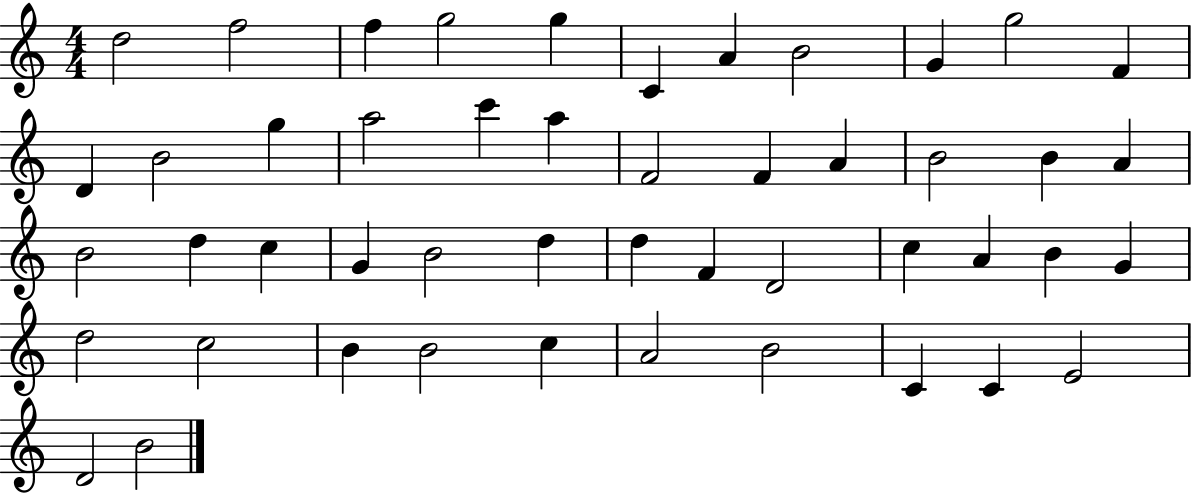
{
  \clef treble
  \numericTimeSignature
  \time 4/4
  \key c \major
  d''2 f''2 | f''4 g''2 g''4 | c'4 a'4 b'2 | g'4 g''2 f'4 | \break d'4 b'2 g''4 | a''2 c'''4 a''4 | f'2 f'4 a'4 | b'2 b'4 a'4 | \break b'2 d''4 c''4 | g'4 b'2 d''4 | d''4 f'4 d'2 | c''4 a'4 b'4 g'4 | \break d''2 c''2 | b'4 b'2 c''4 | a'2 b'2 | c'4 c'4 e'2 | \break d'2 b'2 | \bar "|."
}